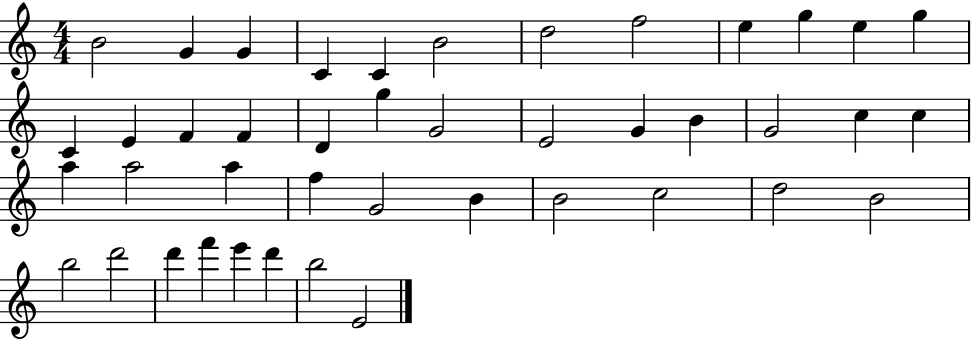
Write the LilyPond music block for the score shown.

{
  \clef treble
  \numericTimeSignature
  \time 4/4
  \key c \major
  b'2 g'4 g'4 | c'4 c'4 b'2 | d''2 f''2 | e''4 g''4 e''4 g''4 | \break c'4 e'4 f'4 f'4 | d'4 g''4 g'2 | e'2 g'4 b'4 | g'2 c''4 c''4 | \break a''4 a''2 a''4 | f''4 g'2 b'4 | b'2 c''2 | d''2 b'2 | \break b''2 d'''2 | d'''4 f'''4 e'''4 d'''4 | b''2 e'2 | \bar "|."
}